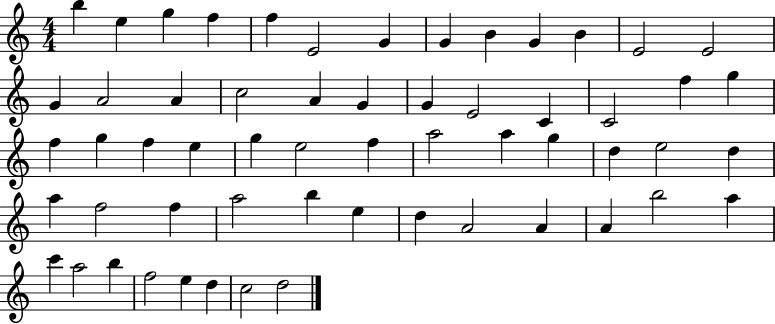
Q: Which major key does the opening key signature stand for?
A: C major